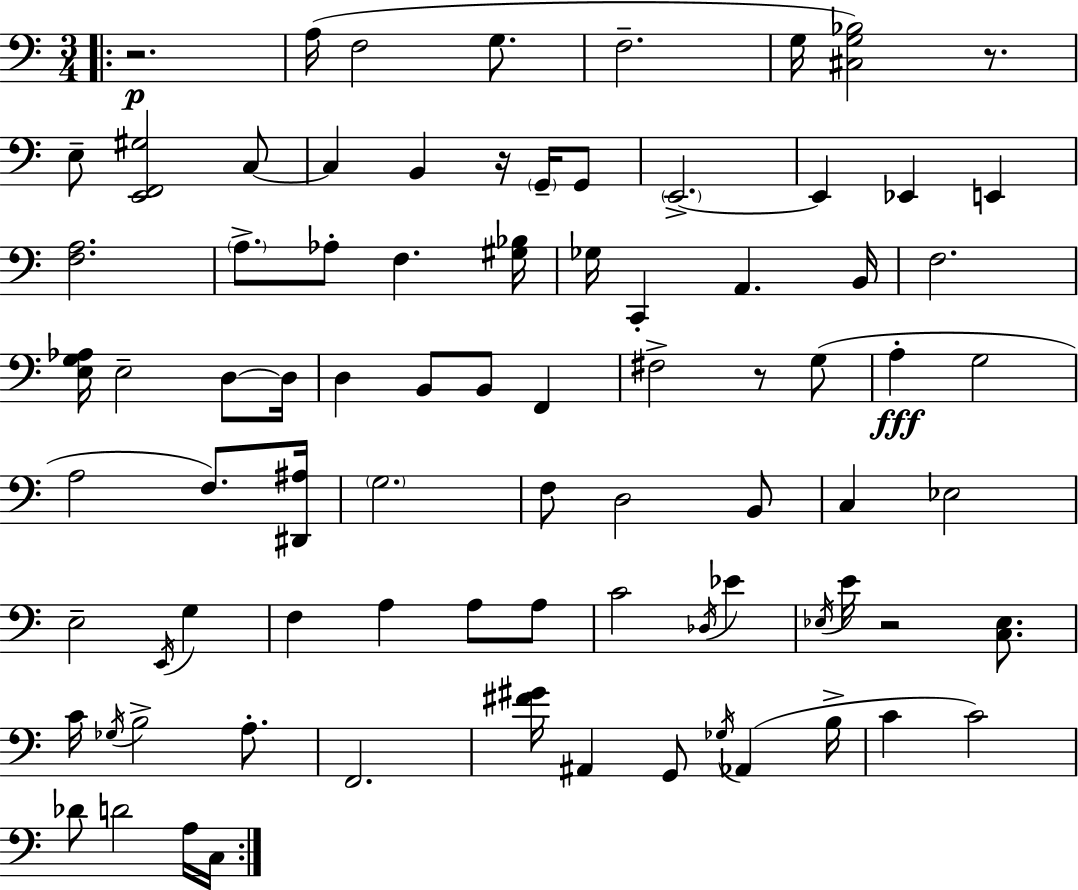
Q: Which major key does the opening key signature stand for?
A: C major